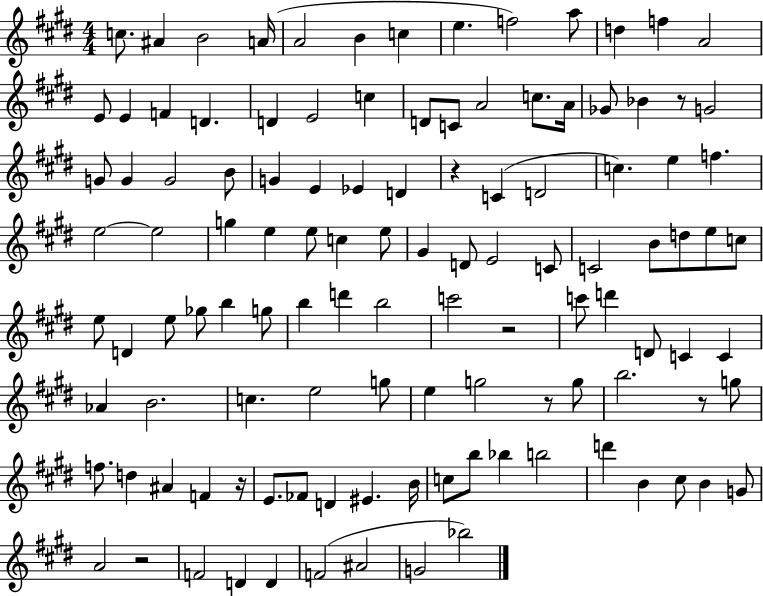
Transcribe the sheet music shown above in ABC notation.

X:1
T:
M:4/4
L:1/8
K:E
=c3/2 ^A2 B4 (=A/2 | A4 B2 =c2 | e3 =f4) a | =d2 =f2 A4 |
E E2 =F2 =D3 | =D2 E4 =c2 | =D =C A4 =c3/2 A/2 | _G _B2 z =G4 |
=G =G2 =G4 B | =G2 E2 _E2 =D2 | z2 (=C2 =D4 | =c3) e2 =f3 |
e4- e4 | =g2 e2 e =c2 e | G2 =D E4 =C | =C4 B =d e =c |
e =D2 e _g b2 =g | b2 =d'2 b4 | =c'4 z4 | =c' =d'2 =D =C2 =C2 |
_A2 B6 | =c3 e4 =g | e2 =g4 z =g | b6 z =g |
=f3/2 =d2 ^A2 =F2 z/2 | E3/2 _F =D2 ^E3 B/2 | =c b _b2 =b4 | =d'2 B2 c B2 =G |
A4 z4 | =F4 =D2 =D2 | (=F4 ^A4 | =G4 _b4) |]